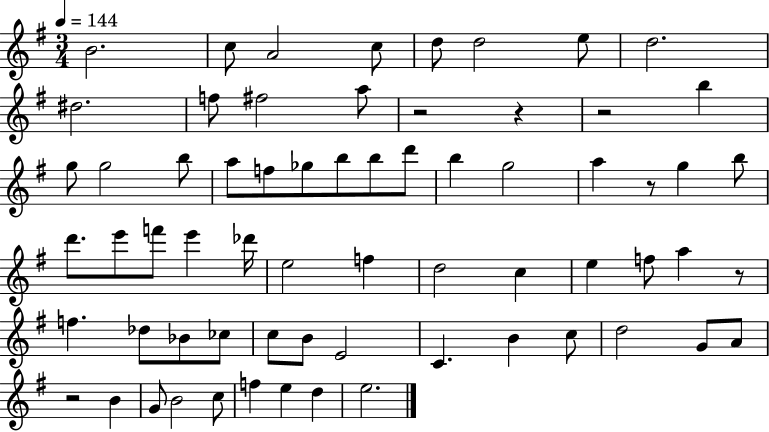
B4/h. C5/e A4/h C5/e D5/e D5/h E5/e D5/h. D#5/h. F5/e F#5/h A5/e R/h R/q R/h B5/q G5/e G5/h B5/e A5/e F5/e Gb5/e B5/e B5/e D6/e B5/q G5/h A5/q R/e G5/q B5/e D6/e. E6/e F6/e E6/q Db6/s E5/h F5/q D5/h C5/q E5/q F5/e A5/q R/e F5/q. Db5/e Bb4/e Cb5/e C5/e B4/e E4/h C4/q. B4/q C5/e D5/h G4/e A4/e R/h B4/q G4/e B4/h C5/e F5/q E5/q D5/q E5/h.